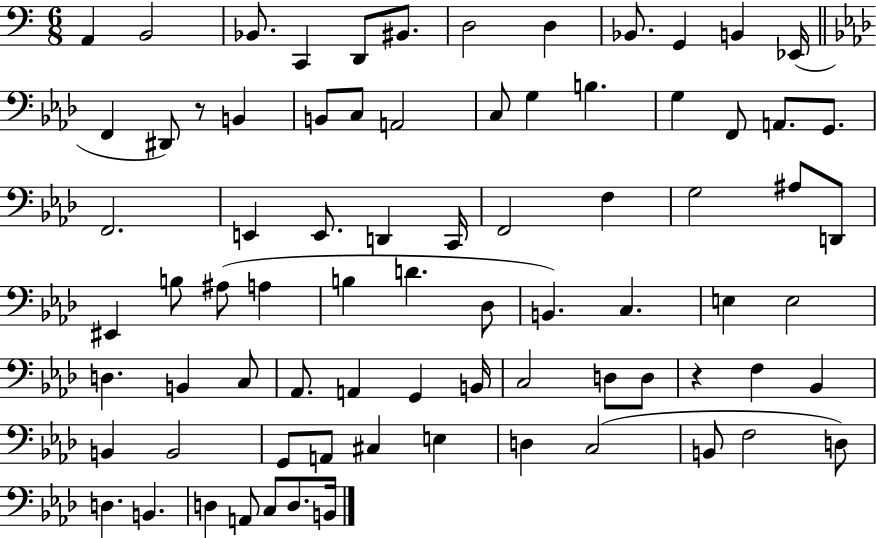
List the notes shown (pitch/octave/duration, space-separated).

A2/q B2/h Bb2/e. C2/q D2/e B#2/e. D3/h D3/q Bb2/e. G2/q B2/q Eb2/s F2/q D#2/e R/e B2/q B2/e C3/e A2/h C3/e G3/q B3/q. G3/q F2/e A2/e. G2/e. F2/h. E2/q E2/e. D2/q C2/s F2/h F3/q G3/h A#3/e D2/e E#2/q B3/e A#3/e A3/q B3/q D4/q. Db3/e B2/q. C3/q. E3/q E3/h D3/q. B2/q C3/e Ab2/e. A2/q G2/q B2/s C3/h D3/e D3/e R/q F3/q Bb2/q B2/q B2/h G2/e A2/e C#3/q E3/q D3/q C3/h B2/e F3/h D3/e D3/q. B2/q. D3/q A2/e C3/e D3/e. B2/s